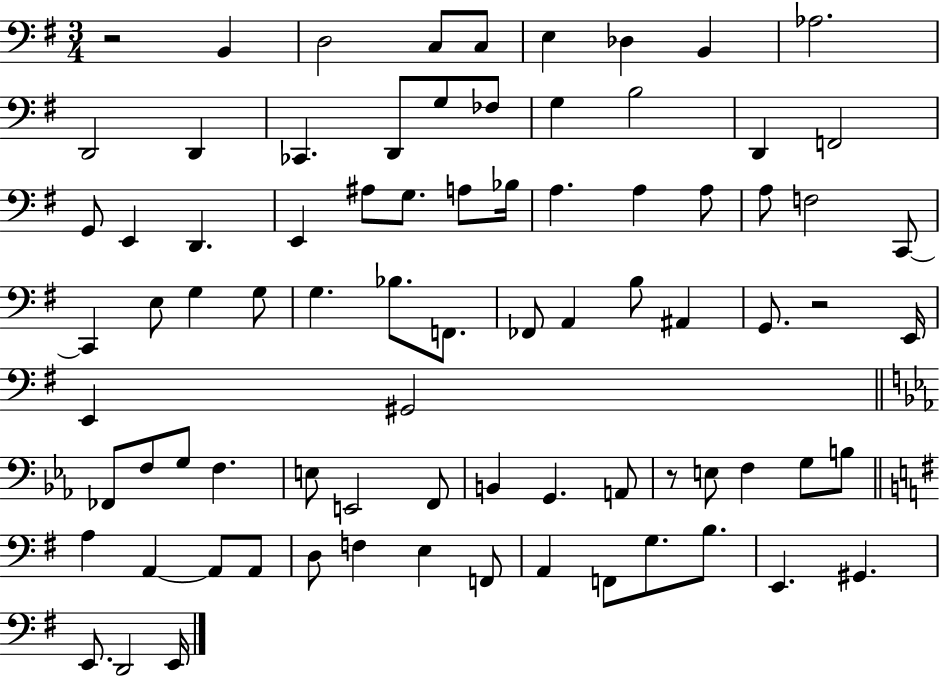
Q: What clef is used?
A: bass